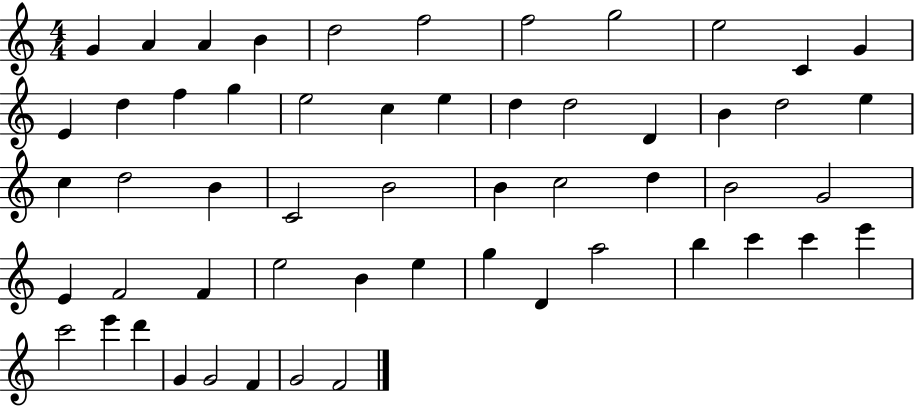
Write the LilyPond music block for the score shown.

{
  \clef treble
  \numericTimeSignature
  \time 4/4
  \key c \major
  g'4 a'4 a'4 b'4 | d''2 f''2 | f''2 g''2 | e''2 c'4 g'4 | \break e'4 d''4 f''4 g''4 | e''2 c''4 e''4 | d''4 d''2 d'4 | b'4 d''2 e''4 | \break c''4 d''2 b'4 | c'2 b'2 | b'4 c''2 d''4 | b'2 g'2 | \break e'4 f'2 f'4 | e''2 b'4 e''4 | g''4 d'4 a''2 | b''4 c'''4 c'''4 e'''4 | \break c'''2 e'''4 d'''4 | g'4 g'2 f'4 | g'2 f'2 | \bar "|."
}